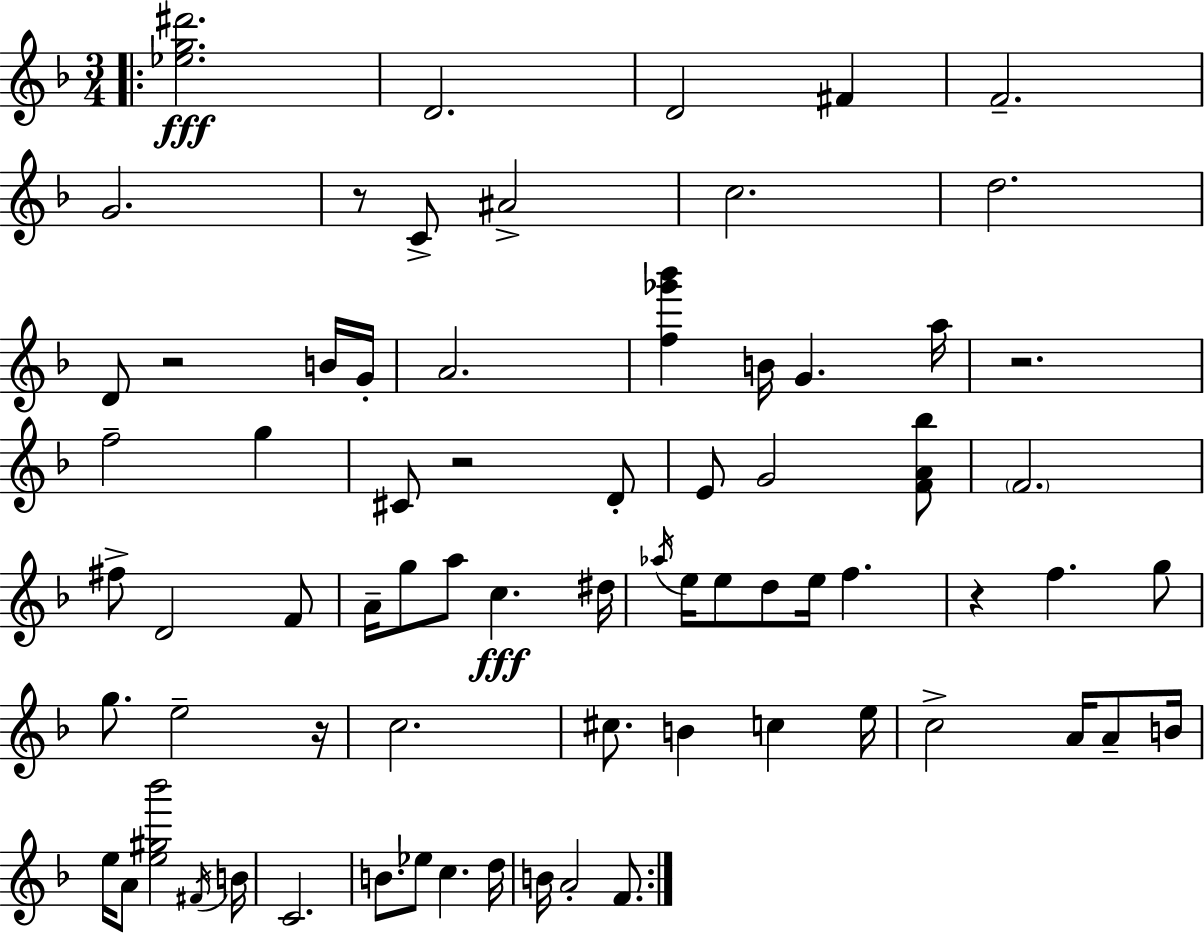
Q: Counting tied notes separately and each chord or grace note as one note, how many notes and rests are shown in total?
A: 72